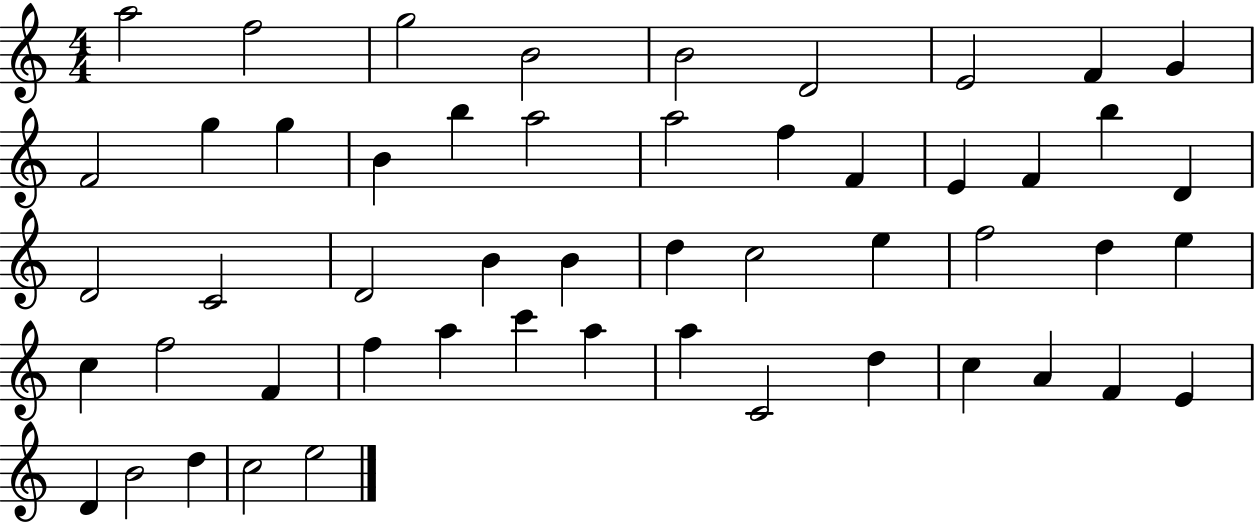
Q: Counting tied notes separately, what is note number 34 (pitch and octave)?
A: C5